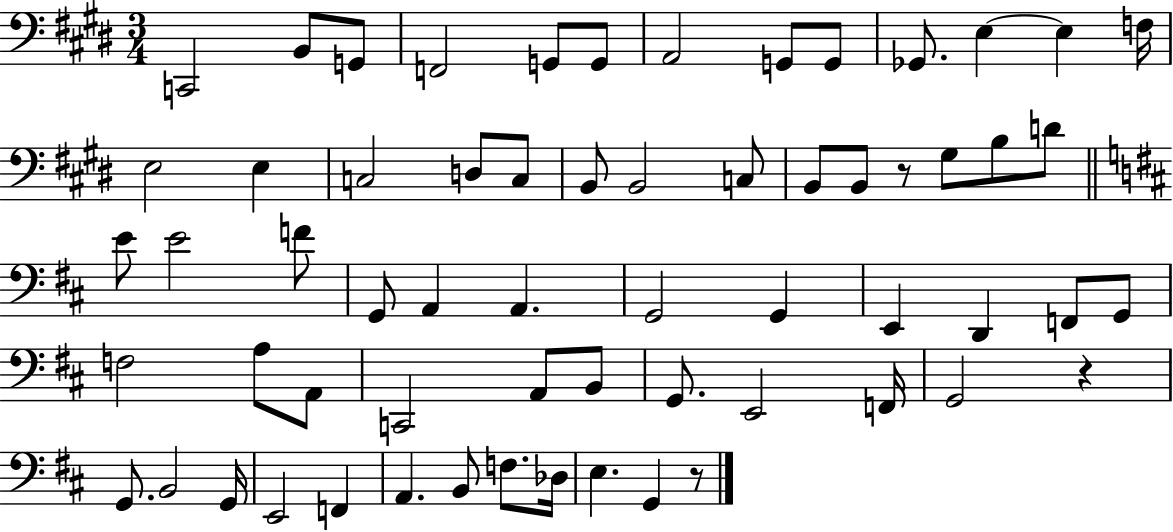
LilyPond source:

{
  \clef bass
  \numericTimeSignature
  \time 3/4
  \key e \major
  c,2 b,8 g,8 | f,2 g,8 g,8 | a,2 g,8 g,8 | ges,8. e4~ e4 f16 | \break e2 e4 | c2 d8 c8 | b,8 b,2 c8 | b,8 b,8 r8 gis8 b8 d'8 | \break \bar "||" \break \key b \minor e'8 e'2 f'8 | g,8 a,4 a,4. | g,2 g,4 | e,4 d,4 f,8 g,8 | \break f2 a8 a,8 | c,2 a,8 b,8 | g,8. e,2 f,16 | g,2 r4 | \break g,8. b,2 g,16 | e,2 f,4 | a,4. b,8 f8. des16 | e4. g,4 r8 | \break \bar "|."
}